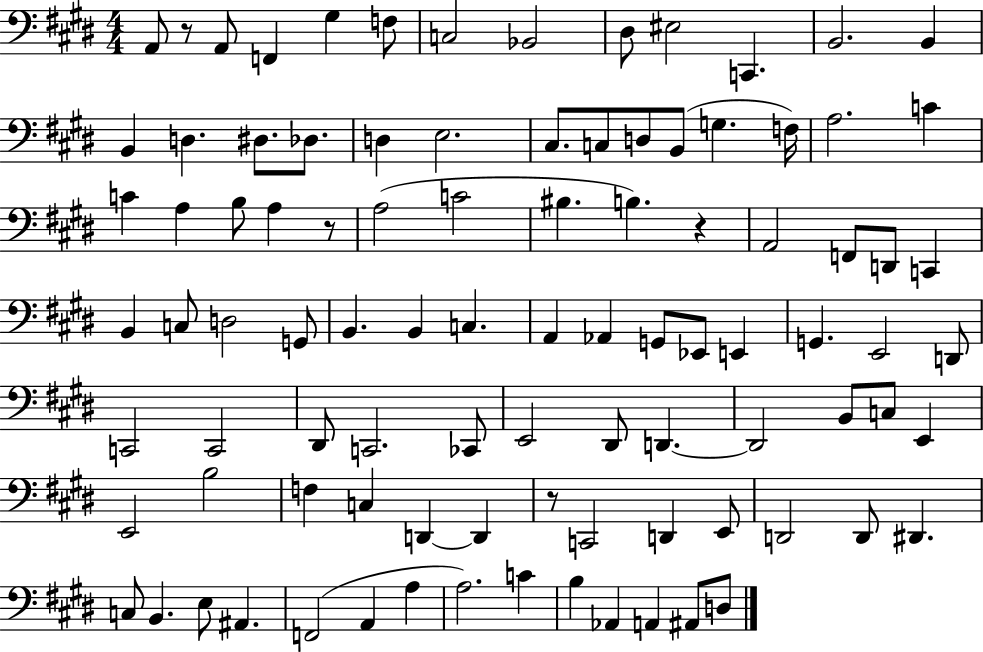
{
  \clef bass
  \numericTimeSignature
  \time 4/4
  \key e \major
  a,8 r8 a,8 f,4 gis4 f8 | c2 bes,2 | dis8 eis2 c,4. | b,2. b,4 | \break b,4 d4. dis8. des8. | d4 e2. | cis8. c8 d8 b,8( g4. f16) | a2. c'4 | \break c'4 a4 b8 a4 r8 | a2( c'2 | bis4. b4.) r4 | a,2 f,8 d,8 c,4 | \break b,4 c8 d2 g,8 | b,4. b,4 c4. | a,4 aes,4 g,8 ees,8 e,4 | g,4. e,2 d,8 | \break c,2 c,2 | dis,8 c,2. ces,8 | e,2 dis,8 d,4.~ | d,2 b,8 c8 e,4 | \break e,2 b2 | f4 c4 d,4~ d,4 | r8 c,2 d,4 e,8 | d,2 d,8 dis,4. | \break c8 b,4. e8 ais,4. | f,2( a,4 a4 | a2.) c'4 | b4 aes,4 a,4 ais,8 d8 | \break \bar "|."
}